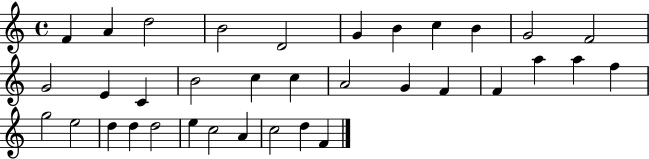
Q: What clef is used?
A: treble